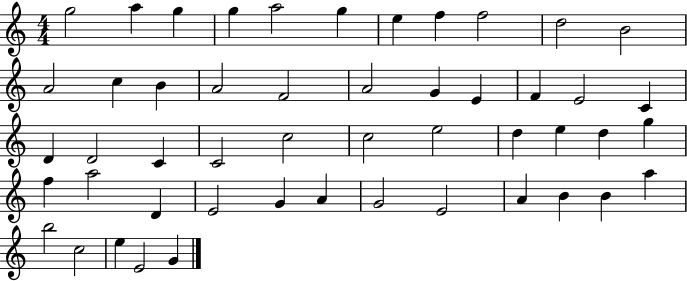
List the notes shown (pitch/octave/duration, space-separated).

G5/h A5/q G5/q G5/q A5/h G5/q E5/q F5/q F5/h D5/h B4/h A4/h C5/q B4/q A4/h F4/h A4/h G4/q E4/q F4/q E4/h C4/q D4/q D4/h C4/q C4/h C5/h C5/h E5/h D5/q E5/q D5/q G5/q F5/q A5/h D4/q E4/h G4/q A4/q G4/h E4/h A4/q B4/q B4/q A5/q B5/h C5/h E5/q E4/h G4/q